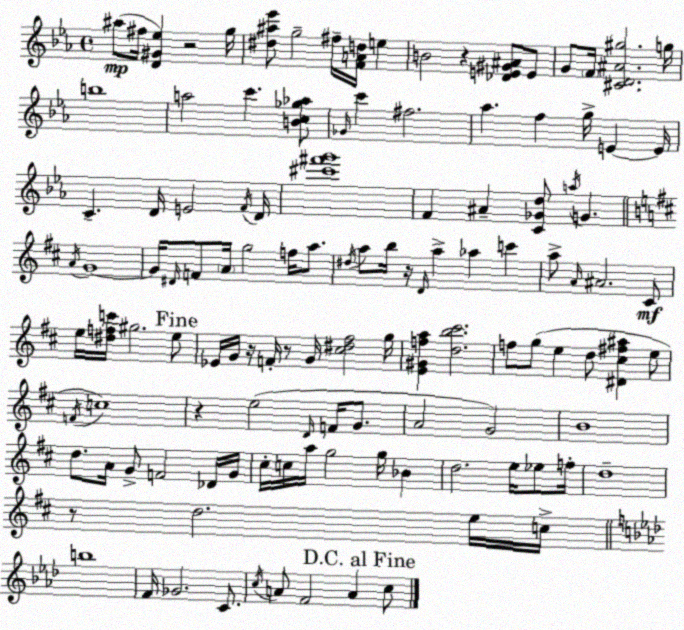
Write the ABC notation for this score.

X:1
T:
M:C
L:1/8
K:Eb
(!mp!^a ^f/2 [D^Ge]2) z4 =g/2 | [^d^ae'] !tenuto!g4 !tenuto!^f/2 [=F=A=d]/2 =e2 | =B4 z2 [_D=E^G^A] =E | G F/2 [^CD^A^g]6 =g/2 |
=b8 | =a4 c'3 [=Bc_g_a] | {_G/2} c'2 ^f6 | a3 f2 !accent!g/2 =E2- =E/2 |
!tenuto!C3 D/2 =E4 {/F/2} D/2 | [^c'^f'g']8 | F2 !tenuto!^A2 [C_Gd] {/=a/2} =G3 ||
K:D
{/A/2} G8- | G/2 {^D/2} =F A/2 g4 =f/2 a3/2 | {/^d/2} a b/2 z/2 {=D/2} !accent!a2 _a2 =c'2 | !accent!a {A/2} ^A6 !mf!C |
e/2 [^d=f=c']/2 ^g6 e "^Fine"| _E/2 G/2 z/2 .=F/2 z G/2 [c^d^f]4 g/2 | [E^G=fa]2 [dbc']6 | =f (g e2 d [^Dc^f^a]2 e |
{/=F/2} =c8) | z2 (e4 {D/2} =F/2 G3/2 | A4 G4) | B8 |
d3/2 A/2 !accent!G =F4 _D/2 G/2 | .c/2 =c/2 a/2 g4 g/2 _B2 | d6 e/2 _e .=f/2 | !tenuto!d8 |
z d6 e/2 !accent!=c/2 ||
K:Ab
=b8 | F/2 _G6 C3/2 | {/c/2} =A F4 =A2 c "^D.C. al Fine"|]